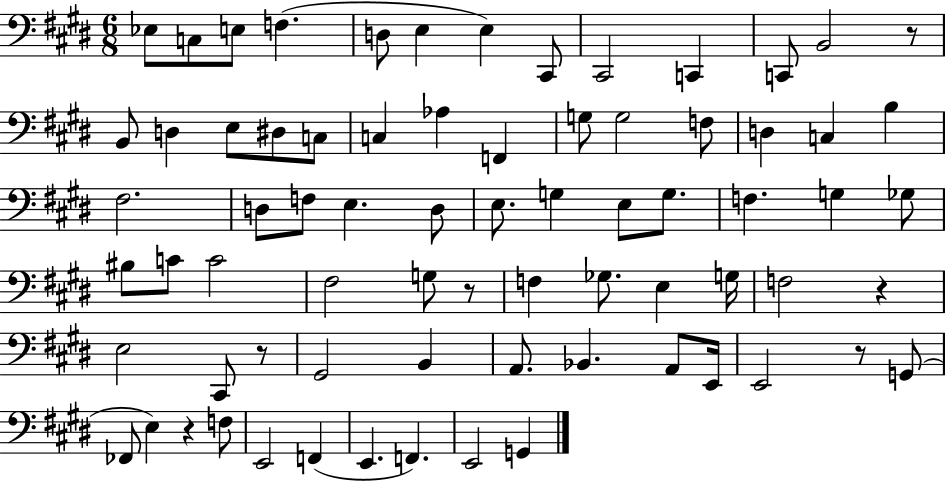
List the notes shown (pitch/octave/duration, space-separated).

Eb3/e C3/e E3/e F3/q. D3/e E3/q E3/q C#2/e C#2/h C2/q C2/e B2/h R/e B2/e D3/q E3/e D#3/e C3/e C3/q Ab3/q F2/q G3/e G3/h F3/e D3/q C3/q B3/q F#3/h. D3/e F3/e E3/q. D3/e E3/e. G3/q E3/e G3/e. F3/q. G3/q Gb3/e B#3/e C4/e C4/h F#3/h G3/e R/e F3/q Gb3/e. E3/q G3/s F3/h R/q E3/h C#2/e R/e G#2/h B2/q A2/e. Bb2/q. A2/e E2/s E2/h R/e G2/e Fb2/e E3/q R/q F3/e E2/h F2/q E2/q. F2/q. E2/h G2/q